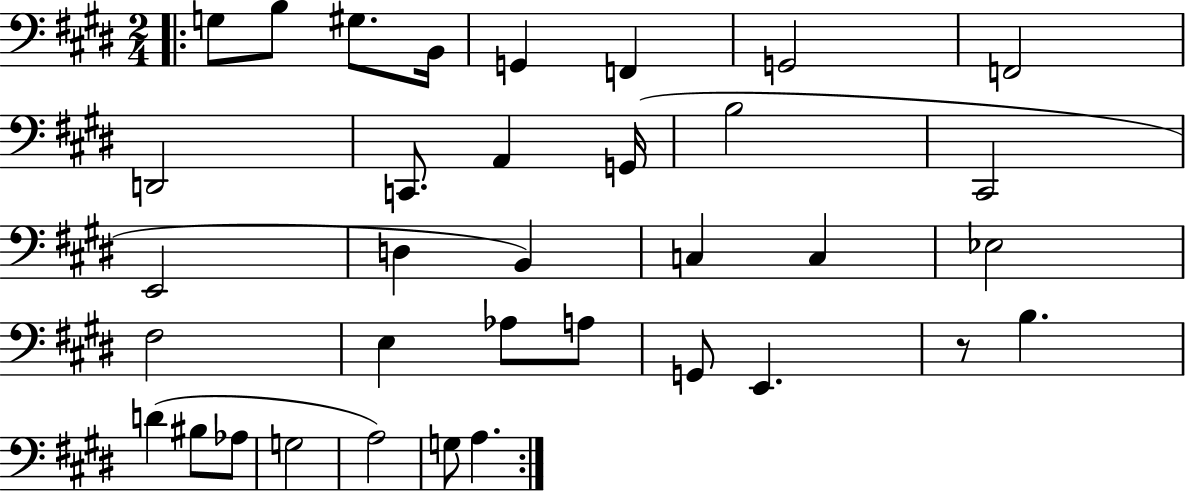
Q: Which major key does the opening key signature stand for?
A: E major